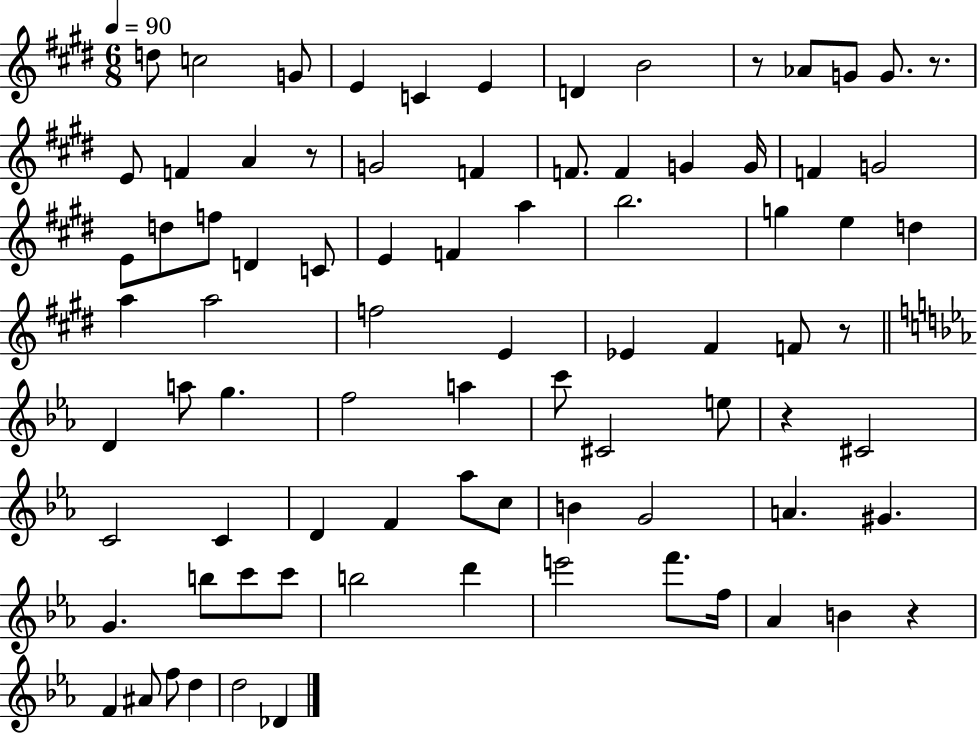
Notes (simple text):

D5/e C5/h G4/e E4/q C4/q E4/q D4/q B4/h R/e Ab4/e G4/e G4/e. R/e. E4/e F4/q A4/q R/e G4/h F4/q F4/e. F4/q G4/q G4/s F4/q G4/h E4/e D5/e F5/e D4/q C4/e E4/q F4/q A5/q B5/h. G5/q E5/q D5/q A5/q A5/h F5/h E4/q Eb4/q F#4/q F4/e R/e D4/q A5/e G5/q. F5/h A5/q C6/e C#4/h E5/e R/q C#4/h C4/h C4/q D4/q F4/q Ab5/e C5/e B4/q G4/h A4/q. G#4/q. G4/q. B5/e C6/e C6/e B5/h D6/q E6/h F6/e. F5/s Ab4/q B4/q R/q F4/q A#4/e F5/e D5/q D5/h Db4/q